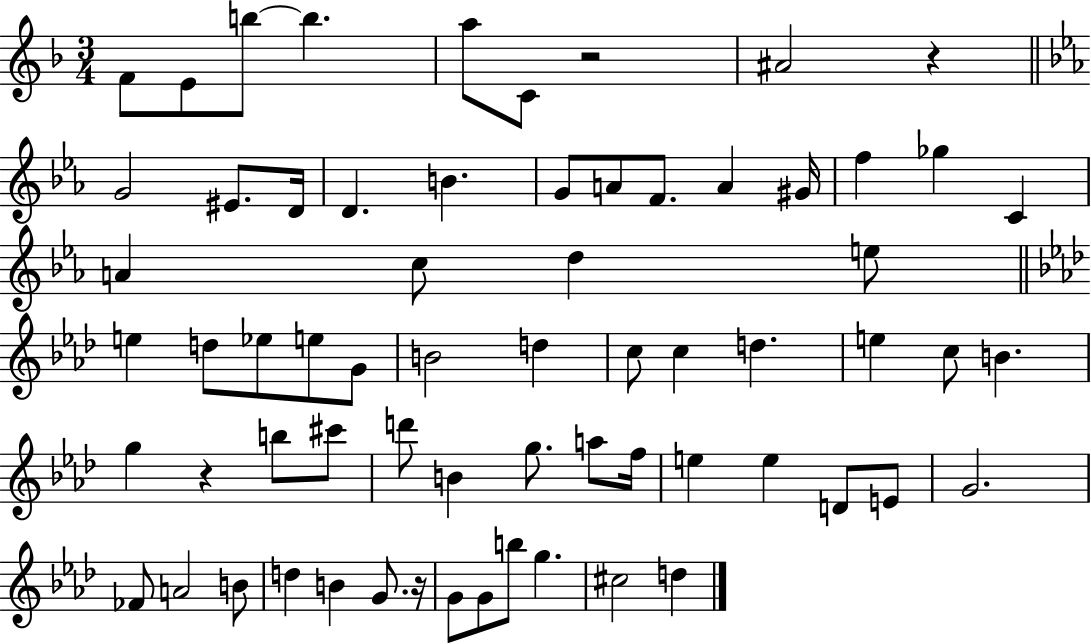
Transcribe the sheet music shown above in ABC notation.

X:1
T:
M:3/4
L:1/8
K:F
F E =b- =b3 | a C z4 | ^A4 z2 ||
K:Eb
G4 ^E3/2 D/2 | D3 =B3 | G =A F3/2 =A2 ^G/2 | f2 _g2 C2 |
=A2 c d2 =e ||
K:Ab
=e2 =d _e =e G | =B4 =d2 | c c2 =d3 | =e2 c =B3 |
g2 z2 =b ^c' | =d' =B2 g3/2 =a f/2 | =e2 =e2 =D =E | G6 |
_F =A4 =B | =d2 =B2 G3/2 z/2 | G G =b g3 | ^c4 =d2 |]